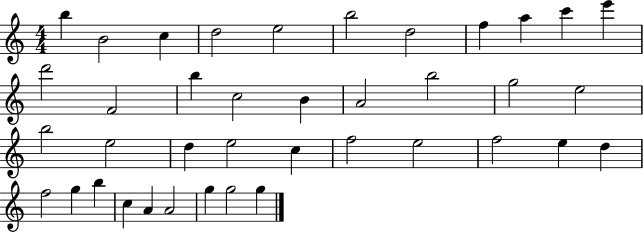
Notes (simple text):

B5/q B4/h C5/q D5/h E5/h B5/h D5/h F5/q A5/q C6/q E6/q D6/h F4/h B5/q C5/h B4/q A4/h B5/h G5/h E5/h B5/h E5/h D5/q E5/h C5/q F5/h E5/h F5/h E5/q D5/q F5/h G5/q B5/q C5/q A4/q A4/h G5/q G5/h G5/q